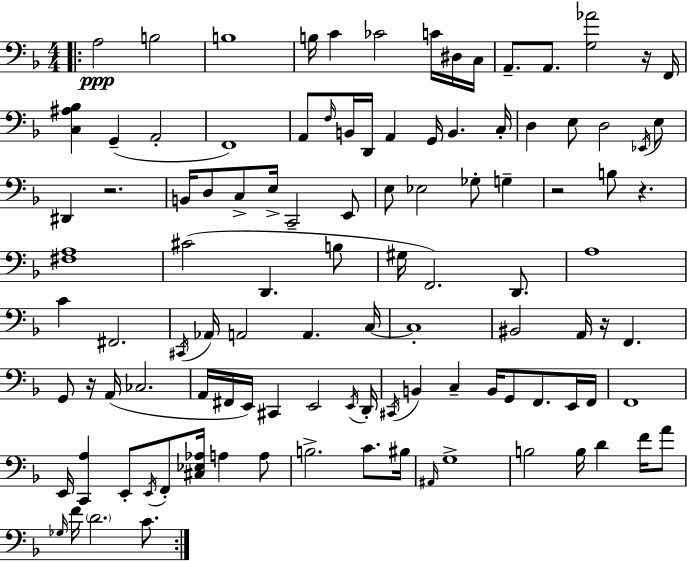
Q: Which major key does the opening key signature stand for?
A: F major